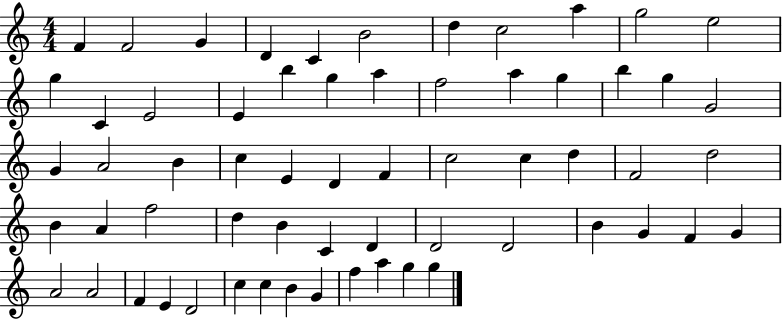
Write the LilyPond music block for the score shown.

{
  \clef treble
  \numericTimeSignature
  \time 4/4
  \key c \major
  f'4 f'2 g'4 | d'4 c'4 b'2 | d''4 c''2 a''4 | g''2 e''2 | \break g''4 c'4 e'2 | e'4 b''4 g''4 a''4 | f''2 a''4 g''4 | b''4 g''4 g'2 | \break g'4 a'2 b'4 | c''4 e'4 d'4 f'4 | c''2 c''4 d''4 | f'2 d''2 | \break b'4 a'4 f''2 | d''4 b'4 c'4 d'4 | d'2 d'2 | b'4 g'4 f'4 g'4 | \break a'2 a'2 | f'4 e'4 d'2 | c''4 c''4 b'4 g'4 | f''4 a''4 g''4 g''4 | \break \bar "|."
}